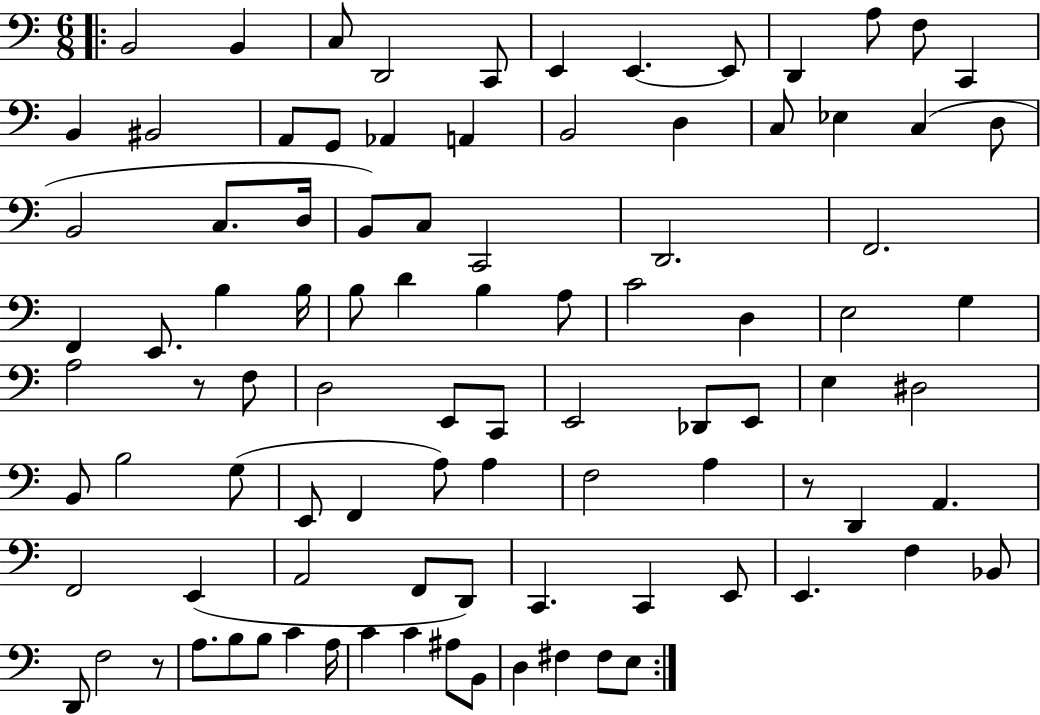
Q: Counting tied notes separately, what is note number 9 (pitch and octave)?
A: D2